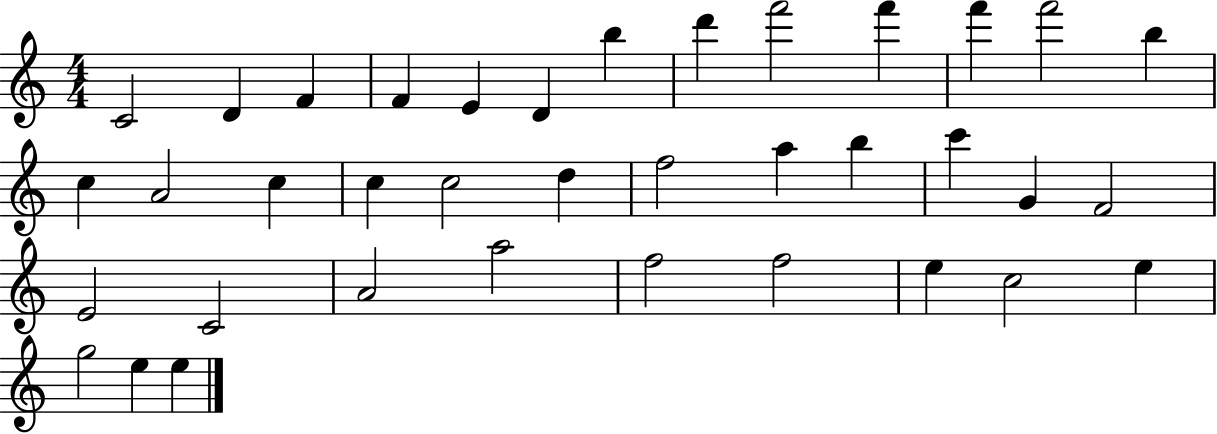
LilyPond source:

{
  \clef treble
  \numericTimeSignature
  \time 4/4
  \key c \major
  c'2 d'4 f'4 | f'4 e'4 d'4 b''4 | d'''4 f'''2 f'''4 | f'''4 f'''2 b''4 | \break c''4 a'2 c''4 | c''4 c''2 d''4 | f''2 a''4 b''4 | c'''4 g'4 f'2 | \break e'2 c'2 | a'2 a''2 | f''2 f''2 | e''4 c''2 e''4 | \break g''2 e''4 e''4 | \bar "|."
}